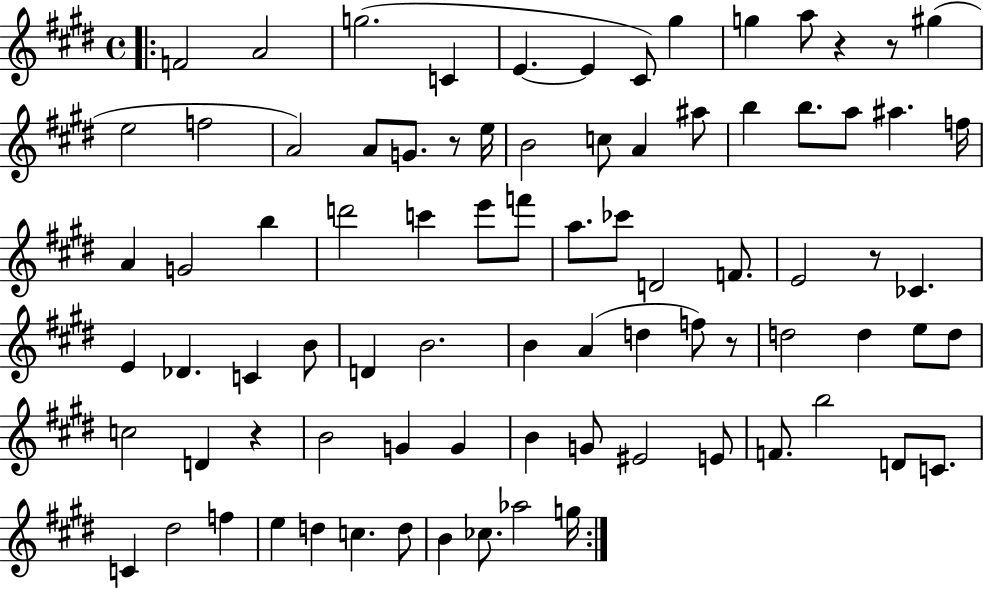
F4/h A4/h G5/h. C4/q E4/q. E4/q C#4/e G#5/q G5/q A5/e R/q R/e G#5/q E5/h F5/h A4/h A4/e G4/e. R/e E5/s B4/h C5/e A4/q A#5/e B5/q B5/e. A5/e A#5/q. F5/s A4/q G4/h B5/q D6/h C6/q E6/e F6/e A5/e. Cb6/e D4/h F4/e. E4/h R/e Cb4/q. E4/q Db4/q. C4/q B4/e D4/q B4/h. B4/q A4/q D5/q F5/e R/e D5/h D5/q E5/e D5/e C5/h D4/q R/q B4/h G4/q G4/q B4/q G4/e E#4/h E4/e F4/e. B5/h D4/e C4/e. C4/q D#5/h F5/q E5/q D5/q C5/q. D5/e B4/q Cb5/e. Ab5/h G5/s